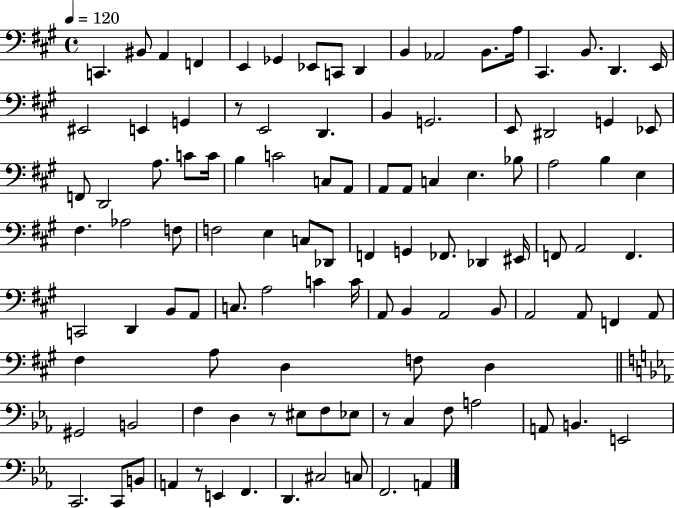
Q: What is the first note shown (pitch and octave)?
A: C2